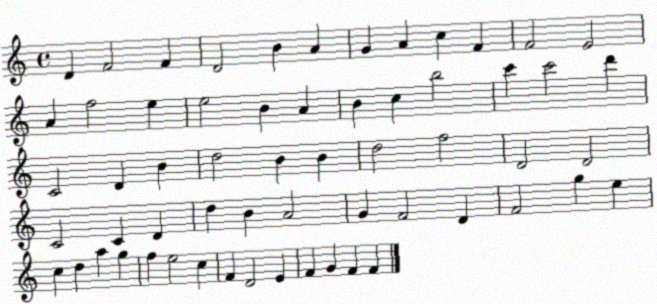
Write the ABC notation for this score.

X:1
T:
M:C
L:1/8
K:C
D2 F4 F2 | D4 B2 A2 | G2 A2 c2 F2 | F4 E4 |
A2 f4 e2 | e4 B2 A2 | B2 c2 b4 | c'2 c'4 d'2 |
C4 D2 B2 | d4 B2 B2 | d4 f4 | D4 D4 |
C4 C2 D2 | d2 B2 A4 | G2 F4 D2 | F4 g2 e2 |
c2 d2 a2 g2 | f2 e4 c2 | F2 D4 E2 | F2 G2 F2 F2 |]